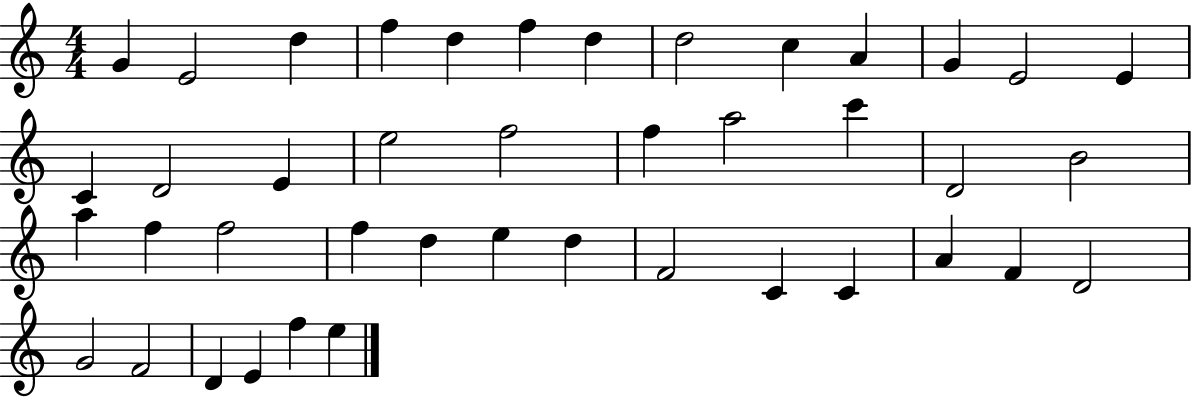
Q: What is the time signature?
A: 4/4